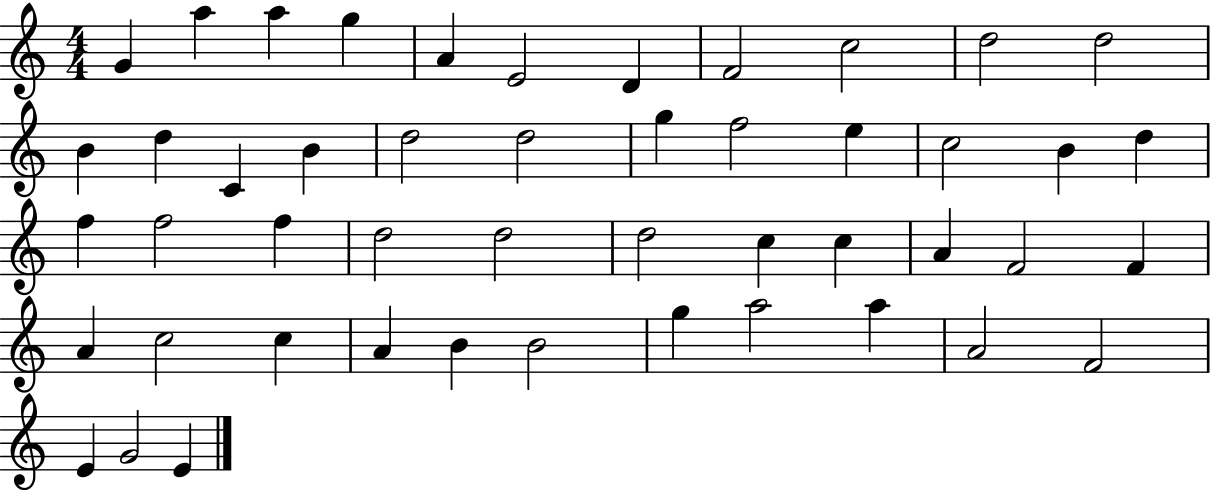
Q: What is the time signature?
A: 4/4